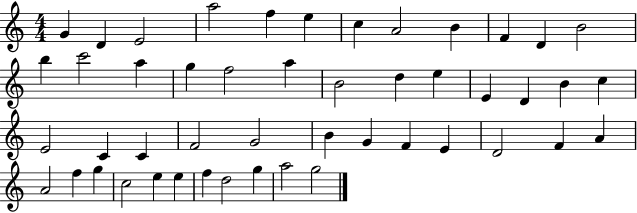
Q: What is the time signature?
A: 4/4